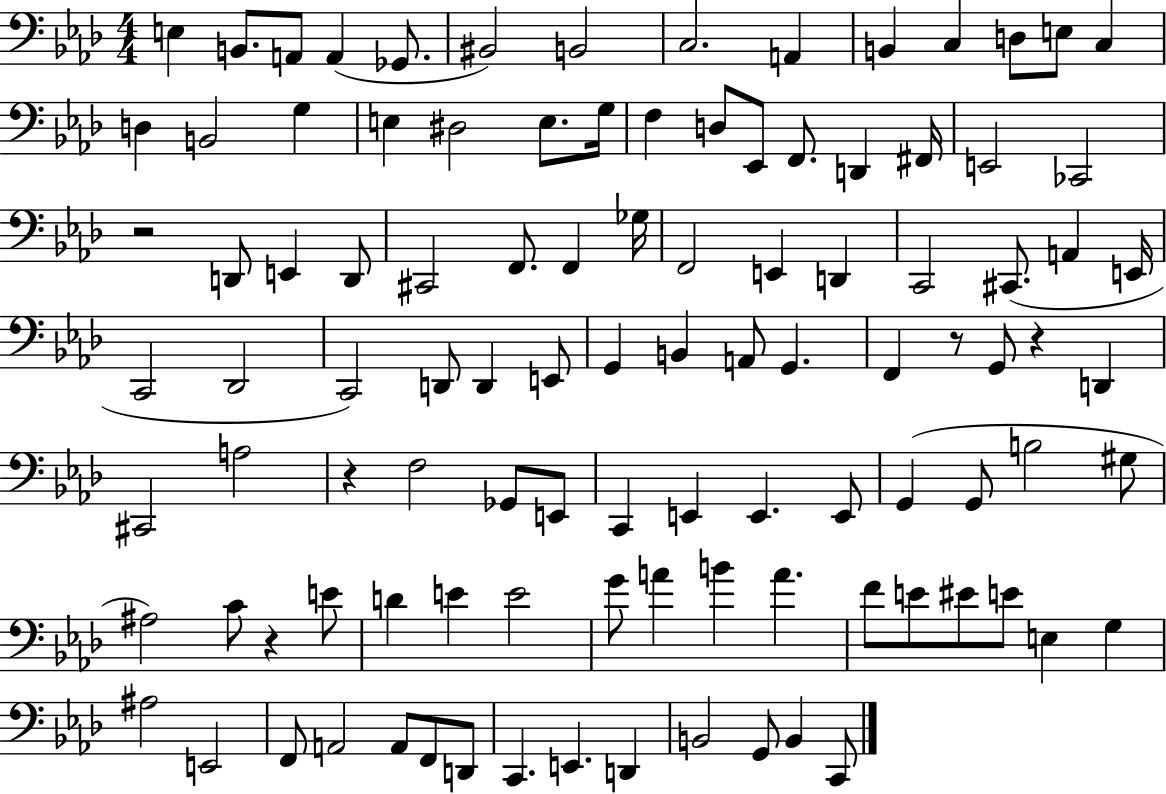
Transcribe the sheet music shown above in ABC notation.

X:1
T:
M:4/4
L:1/8
K:Ab clef=bass
=E,2 =B,,3/2 =A,, (=A,,2 _G,,3/2 | ^B,,4) =B,,4 | C,6 =A,,2 | =B,,2 C,2 =D, =E, C,2 |
=D,2 =B,,4 G,2 | =E,2 ^D,4 =E,3/2 G,/2 | F,2 =D, E,, F,,3/2 =D,,2 ^F,,/2 | =E,,4 _C,,4 |
z4 =D,, =E,,2 =D,, | ^C,,4 F,,3/2 F,,2 _G,/2 | F,,4 =E,,2 =D,,2 | C,,4 (^C,,3/2 =A,,2 =E,,/2 |
C,,4 D,,4 | C,,4) =D,, =D,,2 =E,, | G,,2 =B,,2 =A,, G,,3 | F,,2 z G,, z2 =D,,2 |
^C,,4 =A,4 | z2 F,4 _G,, =E,, | C,,2 =E,,2 =E,,3 =E,, | (G,,2 G,, =B,4 ^G, |
^A,4) C z2 =E | =D2 =E2 =E4 | G =A2 =B2 =A3 | F =E ^E =E =E,2 G,2 |
^A,4 =E,,4 | F,, =A,,4 =A,, F,, =D,, | C,,3 =E,,3 =D,,2 | =B,,4 G,, =B,,2 C,, |]